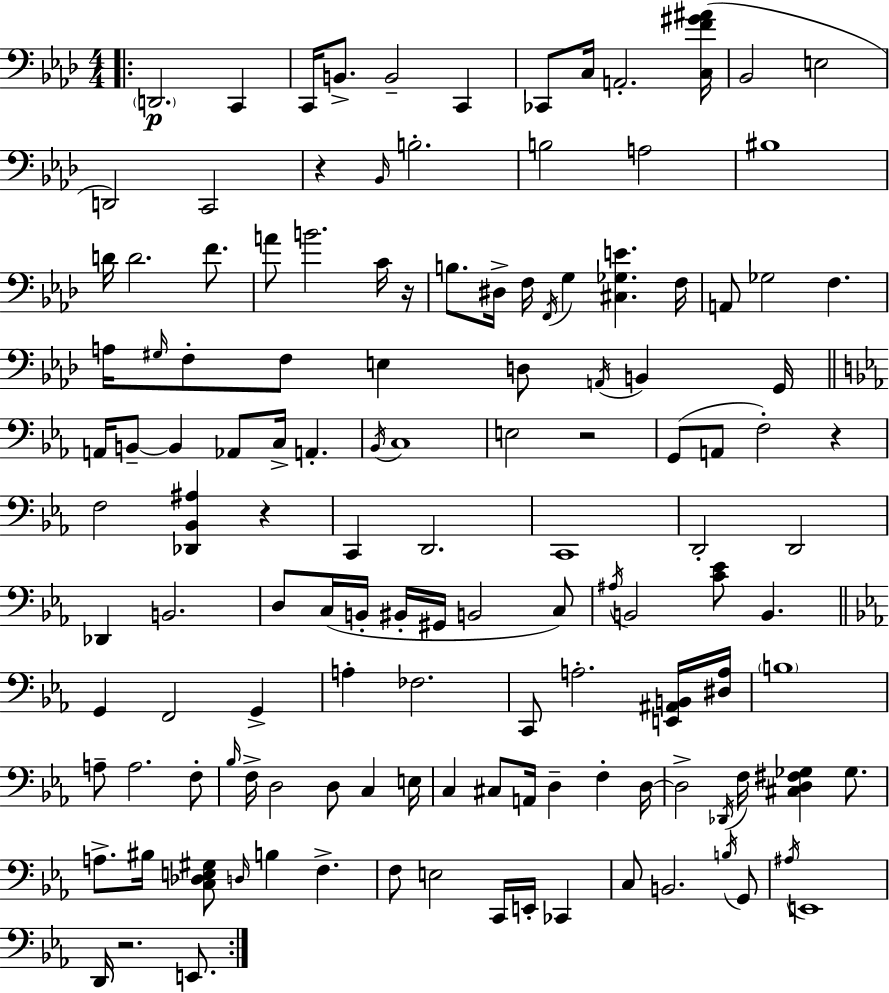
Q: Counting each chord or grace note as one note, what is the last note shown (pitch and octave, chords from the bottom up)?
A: E2